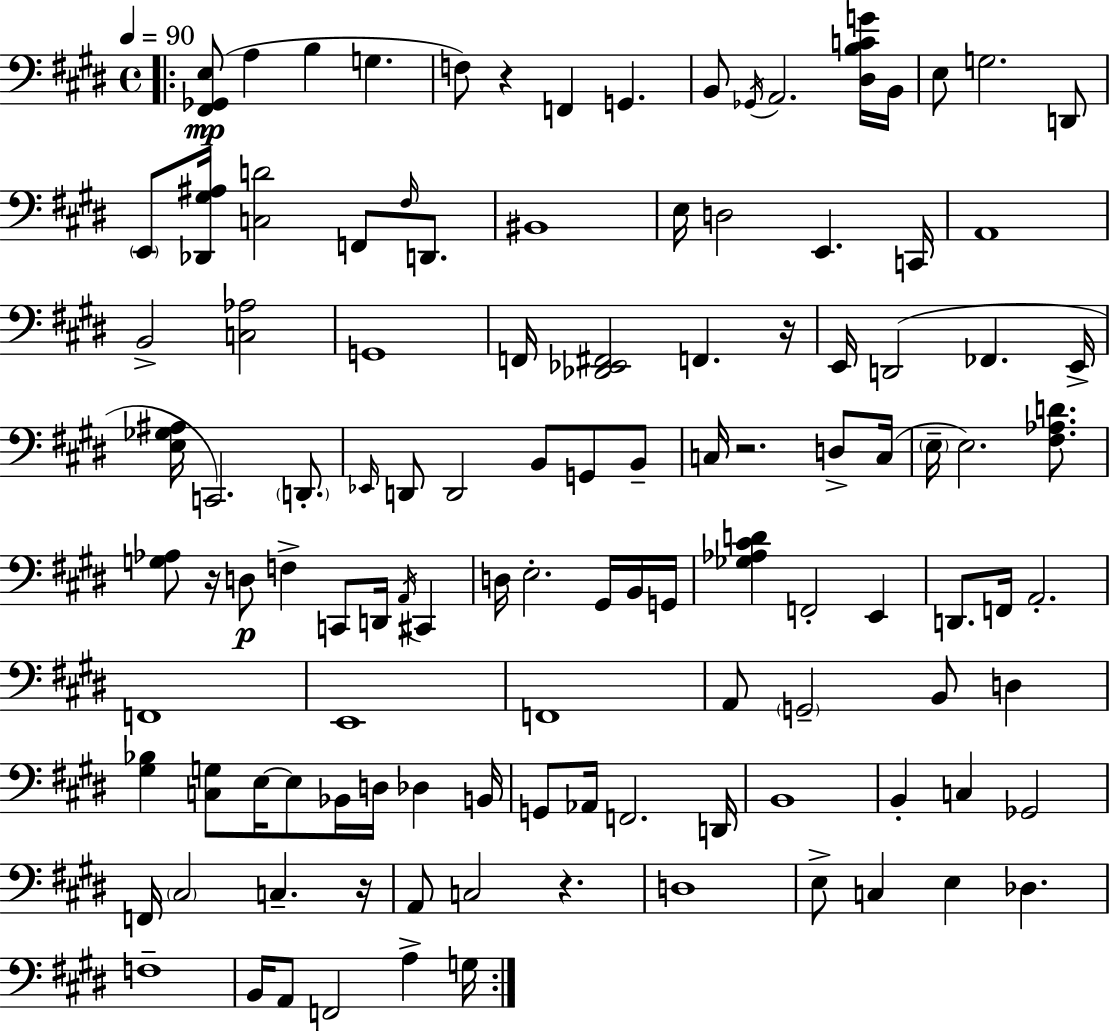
{
  \clef bass
  \time 4/4
  \defaultTimeSignature
  \key e \major
  \tempo 4 = 90
  \repeat volta 2 { \bar ".|:" <fis, ges, e>8(\mp a4 b4 g4. | f8) r4 f,4 g,4. | b,8 \acciaccatura { ges,16 } a,2. <dis b c' g'>16 b,16 | e8 g2. d,8 | \break \parenthesize e,8 <des, gis ais>16 <c d'>2 f,8 \grace { fis16 } d,8. | bis,1 | e16 d2 e,4. c,16 | a,1 | \break b,2-> <c aes>2 | g,1 | f,16 <des, ees, fis,>2 f,4. r16 | e,16 d,2( fes,4. e,16-> | \break <e ges ais>16 c,2.) \parenthesize d,8.-. | \grace { ees,16 } d,8 d,2 b,8 g,8 b,8-- | c16 r2. d8-> c16( | \parenthesize e16-- e2.) <fis aes d'>8. | \break <g aes>8 r16 d8\p f4-> c,8 d,16 \acciaccatura { a,16 } cis,4 | d16 e2.-. gis,16 b,16 g,16 | <ges aes cis' d'>4 f,2-. e,4 | d,8. f,16 a,2.-. | \break f,1 | e,1 | f,1 | a,8 \parenthesize g,2-- b,8 d4 | \break <gis bes>4 <c g>8 e16~ e8 bes,16 d16 des4 b,16 | g,8 aes,16 f,2. d,16 | b,1 | b,4-. c4 ges,2 | \break f,16 \parenthesize cis2 c4.-- r16 | a,8 c2 r4. | d1 | e8-> c4 e4 des4. | \break f1-- | b,16 a,8 f,2 a4-> g16 | }
}